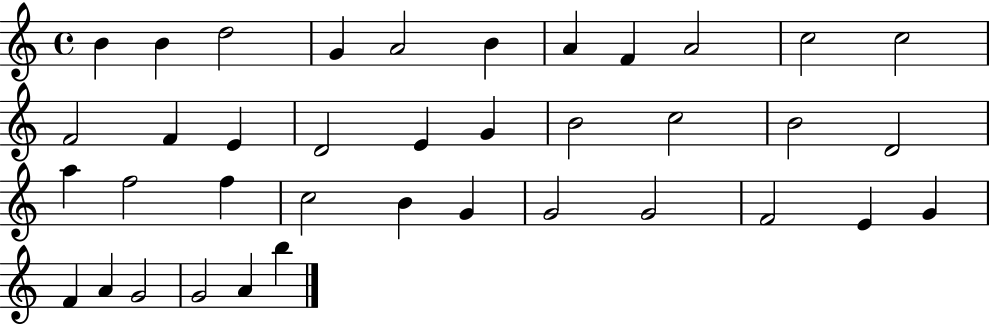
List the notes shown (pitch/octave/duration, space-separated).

B4/q B4/q D5/h G4/q A4/h B4/q A4/q F4/q A4/h C5/h C5/h F4/h F4/q E4/q D4/h E4/q G4/q B4/h C5/h B4/h D4/h A5/q F5/h F5/q C5/h B4/q G4/q G4/h G4/h F4/h E4/q G4/q F4/q A4/q G4/h G4/h A4/q B5/q